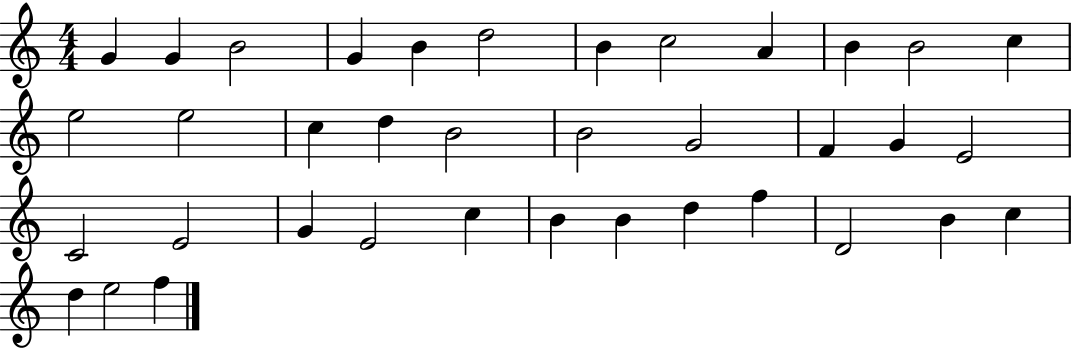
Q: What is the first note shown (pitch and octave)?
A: G4